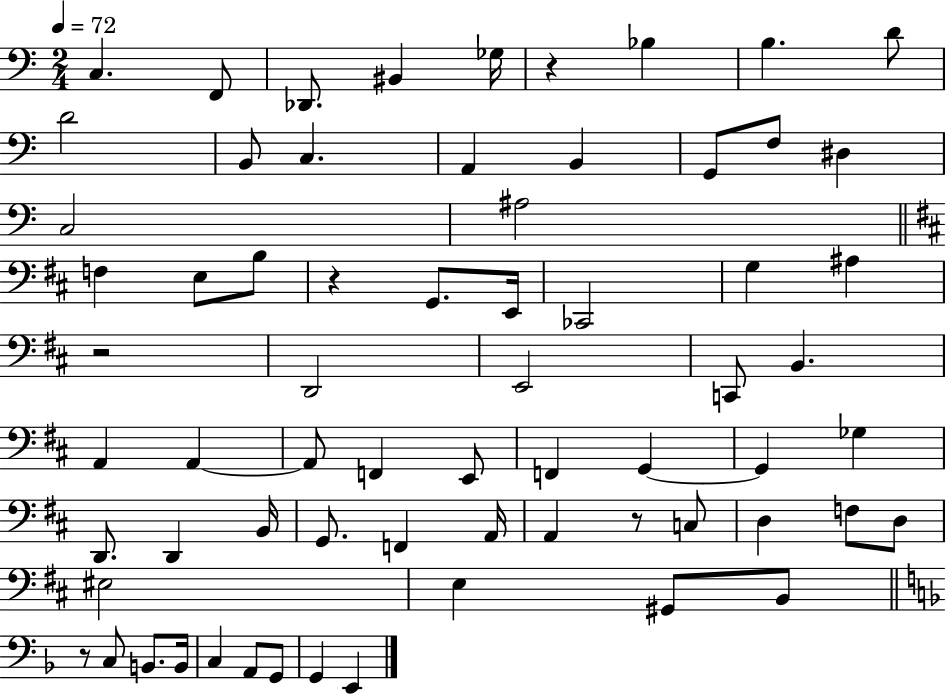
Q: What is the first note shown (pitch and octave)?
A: C3